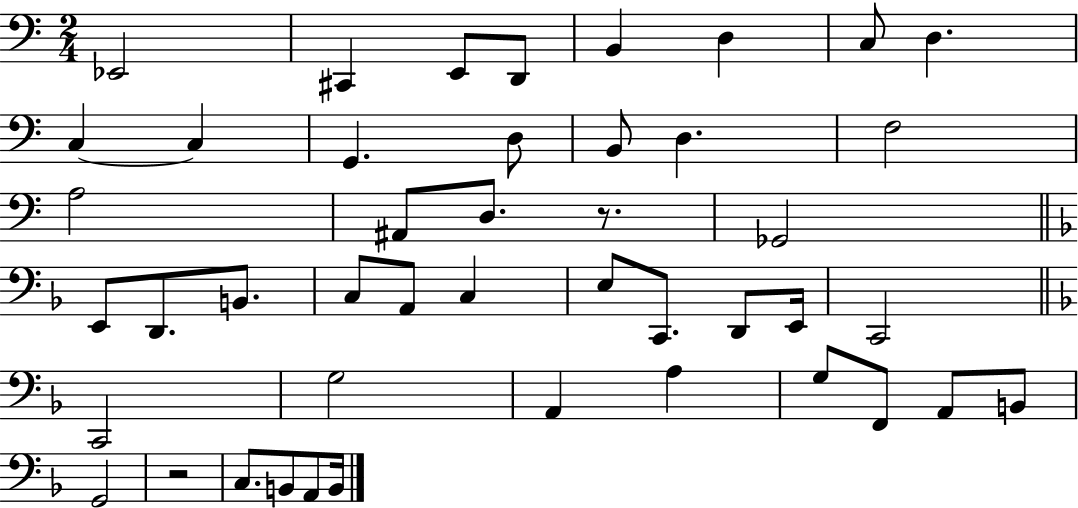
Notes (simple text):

Eb2/h C#2/q E2/e D2/e B2/q D3/q C3/e D3/q. C3/q C3/q G2/q. D3/e B2/e D3/q. F3/h A3/h A#2/e D3/e. R/e. Gb2/h E2/e D2/e. B2/e. C3/e A2/e C3/q E3/e C2/e. D2/e E2/s C2/h C2/h G3/h A2/q A3/q G3/e F2/e A2/e B2/e G2/h R/h C3/e. B2/e A2/e B2/s